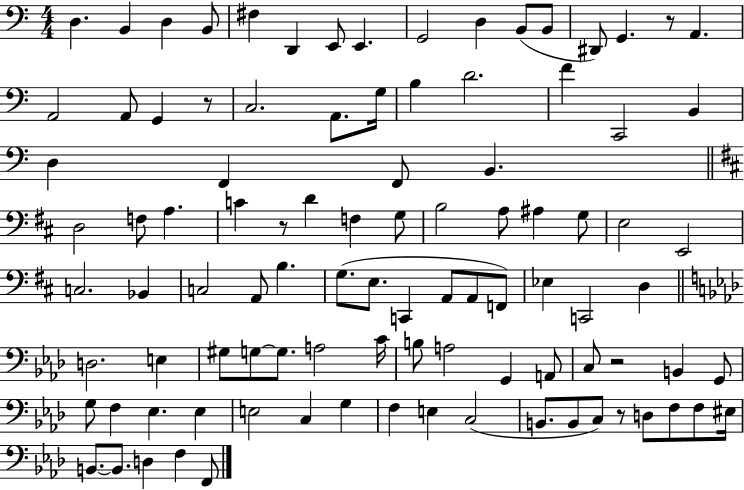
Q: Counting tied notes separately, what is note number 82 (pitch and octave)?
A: B2